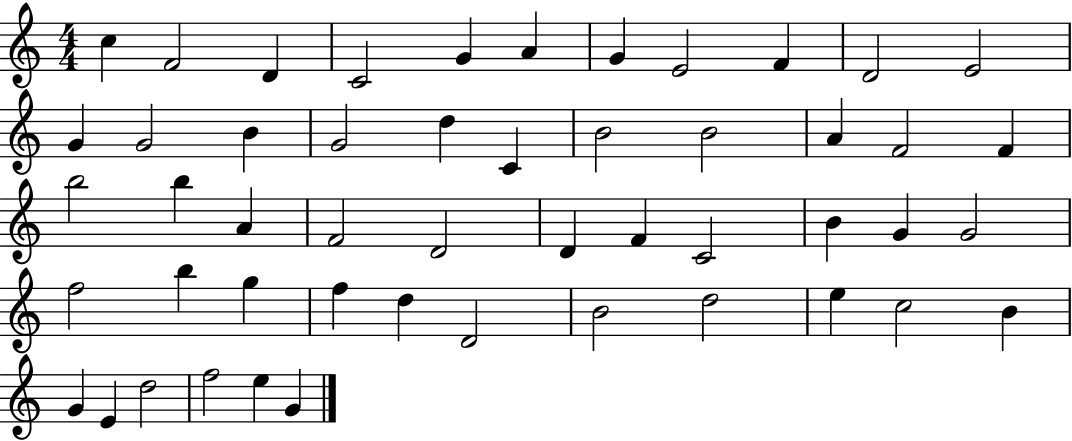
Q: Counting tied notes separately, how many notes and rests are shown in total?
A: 50